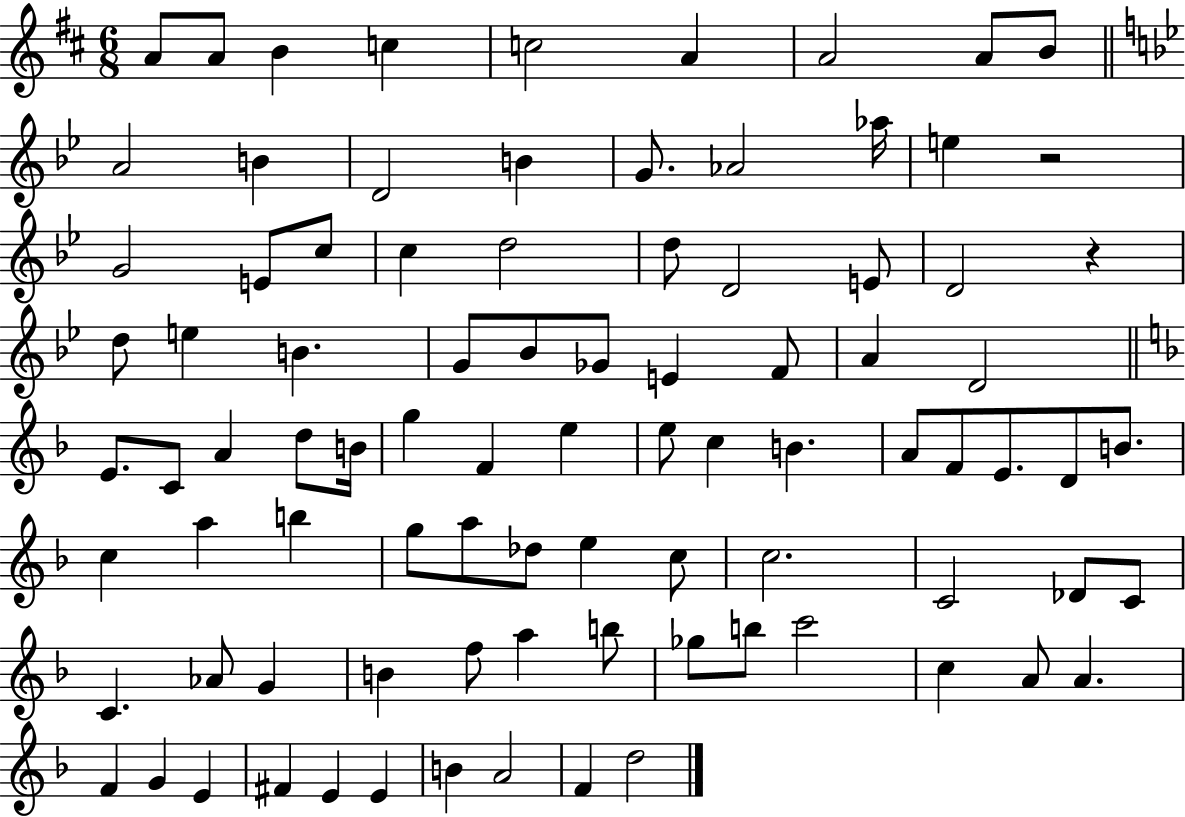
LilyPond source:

{
  \clef treble
  \numericTimeSignature
  \time 6/8
  \key d \major
  a'8 a'8 b'4 c''4 | c''2 a'4 | a'2 a'8 b'8 | \bar "||" \break \key g \minor a'2 b'4 | d'2 b'4 | g'8. aes'2 aes''16 | e''4 r2 | \break g'2 e'8 c''8 | c''4 d''2 | d''8 d'2 e'8 | d'2 r4 | \break d''8 e''4 b'4. | g'8 bes'8 ges'8 e'4 f'8 | a'4 d'2 | \bar "||" \break \key d \minor e'8. c'8 a'4 d''8 b'16 | g''4 f'4 e''4 | e''8 c''4 b'4. | a'8 f'8 e'8. d'8 b'8. | \break c''4 a''4 b''4 | g''8 a''8 des''8 e''4 c''8 | c''2. | c'2 des'8 c'8 | \break c'4. aes'8 g'4 | b'4 f''8 a''4 b''8 | ges''8 b''8 c'''2 | c''4 a'8 a'4. | \break f'4 g'4 e'4 | fis'4 e'4 e'4 | b'4 a'2 | f'4 d''2 | \break \bar "|."
}